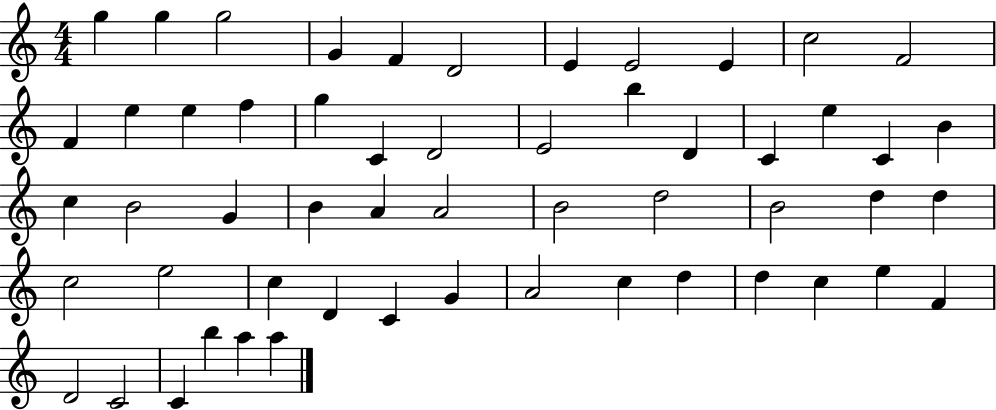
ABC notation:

X:1
T:
M:4/4
L:1/8
K:C
g2 g2 g4 | G2 F2 D4 | E2 E4 E2 | c4 F4 |
F2 e2 e2 f2 | g2 C2 D4 | E4 b2 D2 | C2 e2 C2 B2 |
c2 B4 G2 | B2 A2 A4 | B4 d4 | B4 d2 d2 |
c4 e4 | c2 D2 C2 G2 | A4 c2 d2 | d2 c2 e2 F2 |
D4 C4 | C2 b2 a2 a2 |]